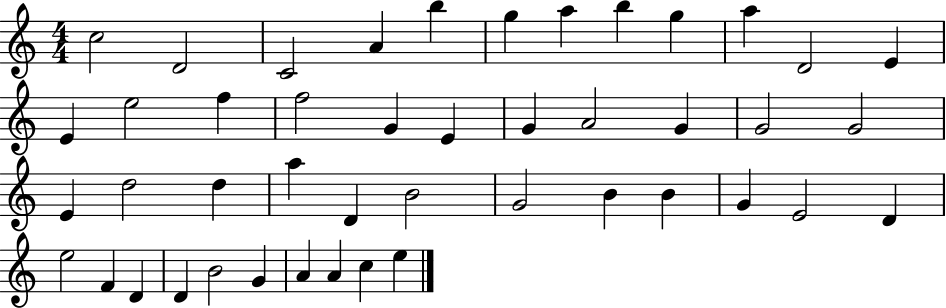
{
  \clef treble
  \numericTimeSignature
  \time 4/4
  \key c \major
  c''2 d'2 | c'2 a'4 b''4 | g''4 a''4 b''4 g''4 | a''4 d'2 e'4 | \break e'4 e''2 f''4 | f''2 g'4 e'4 | g'4 a'2 g'4 | g'2 g'2 | \break e'4 d''2 d''4 | a''4 d'4 b'2 | g'2 b'4 b'4 | g'4 e'2 d'4 | \break e''2 f'4 d'4 | d'4 b'2 g'4 | a'4 a'4 c''4 e''4 | \bar "|."
}